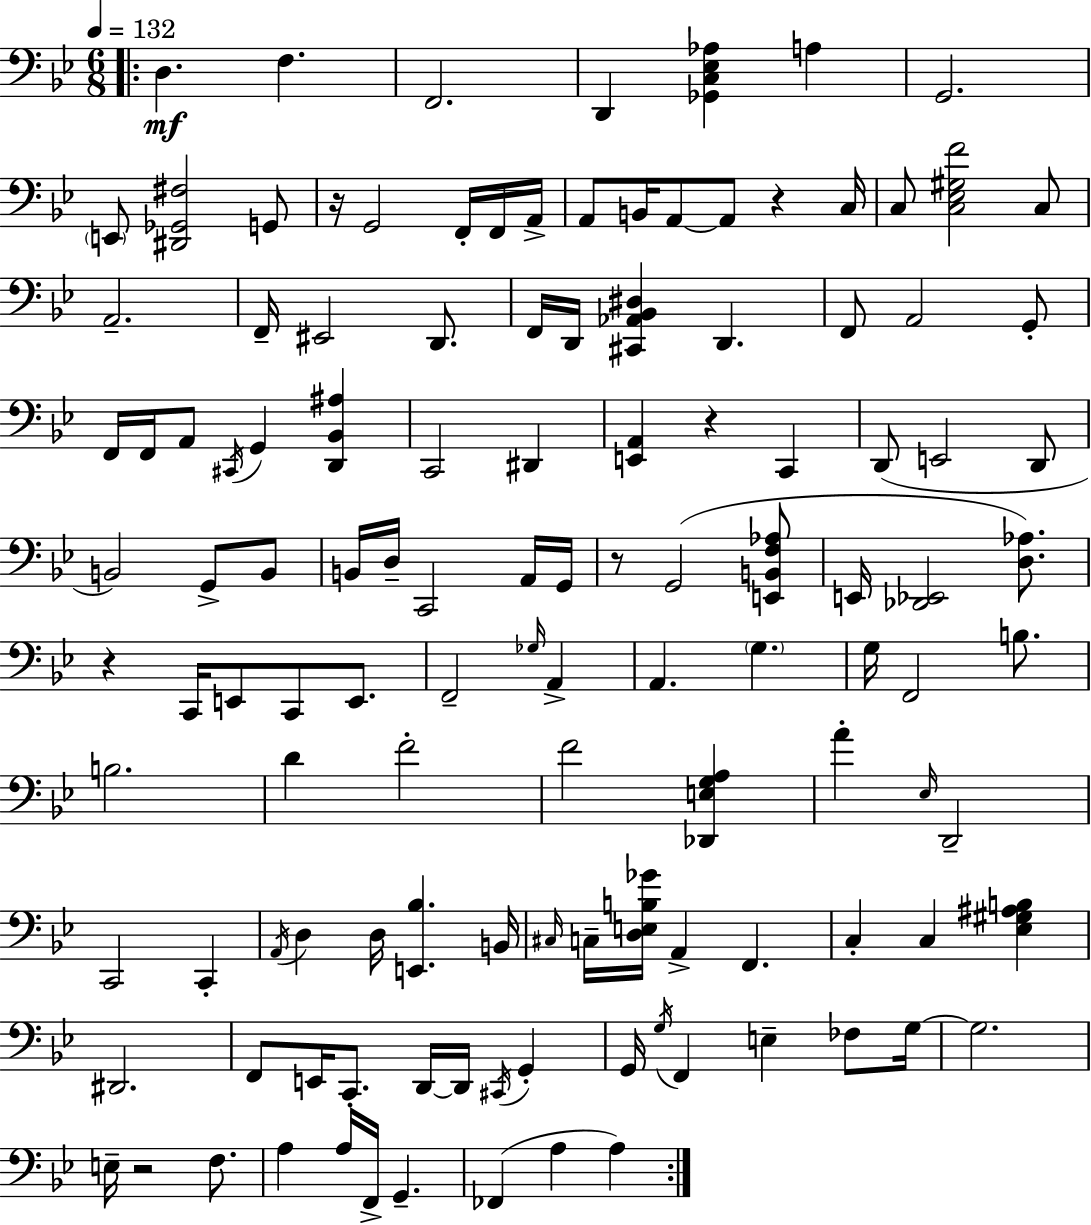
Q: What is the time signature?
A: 6/8